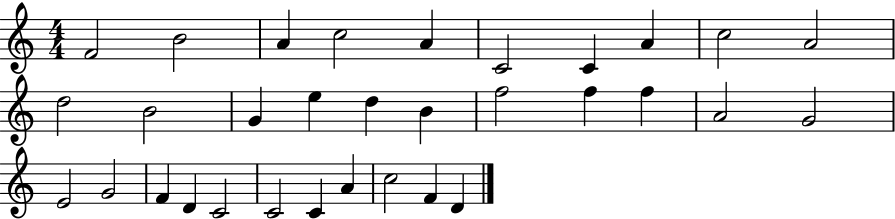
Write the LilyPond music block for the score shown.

{
  \clef treble
  \numericTimeSignature
  \time 4/4
  \key c \major
  f'2 b'2 | a'4 c''2 a'4 | c'2 c'4 a'4 | c''2 a'2 | \break d''2 b'2 | g'4 e''4 d''4 b'4 | f''2 f''4 f''4 | a'2 g'2 | \break e'2 g'2 | f'4 d'4 c'2 | c'2 c'4 a'4 | c''2 f'4 d'4 | \break \bar "|."
}